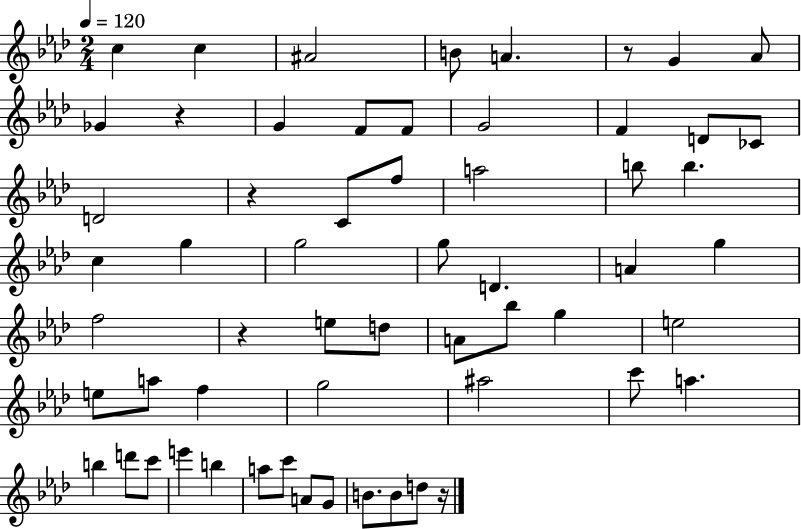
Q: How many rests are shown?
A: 5